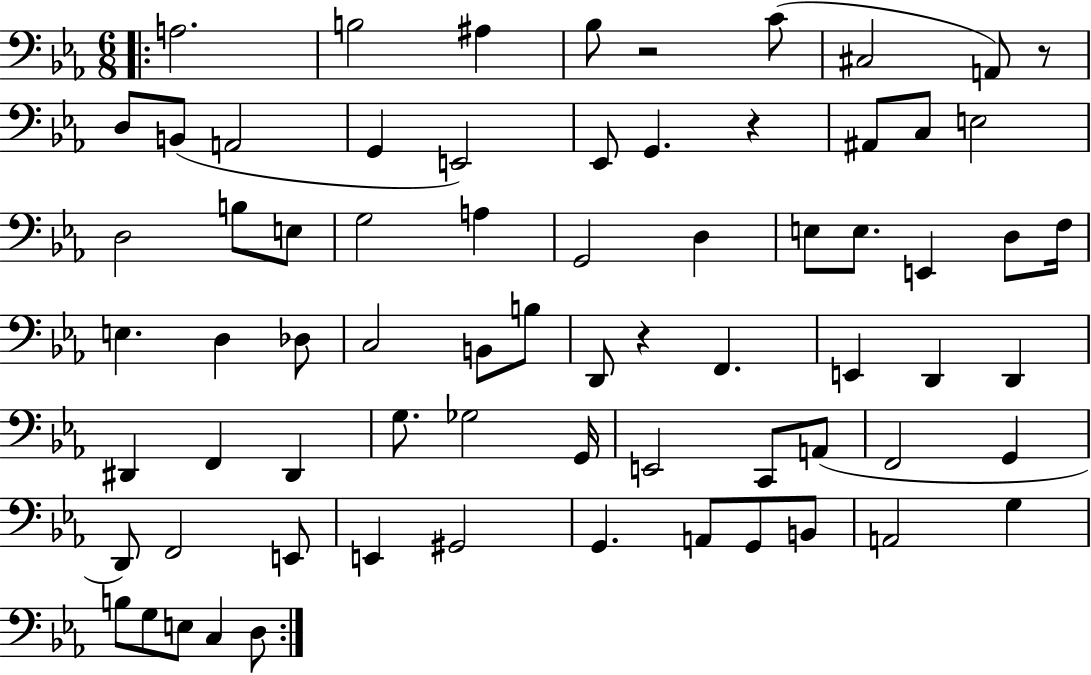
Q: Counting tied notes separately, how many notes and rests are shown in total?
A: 71